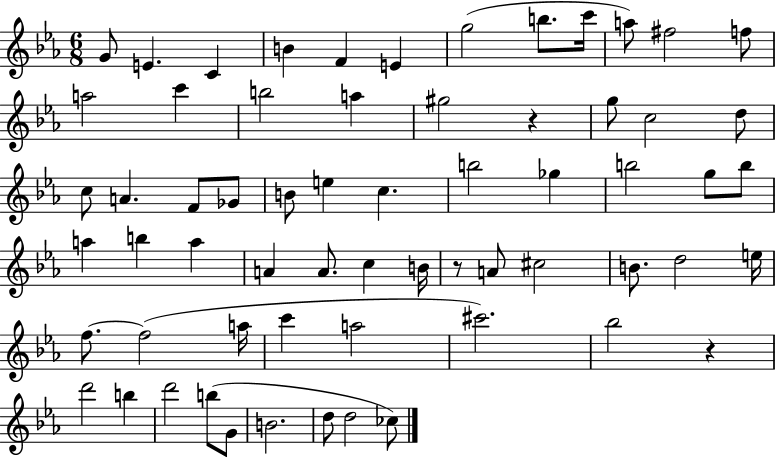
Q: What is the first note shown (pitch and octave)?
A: G4